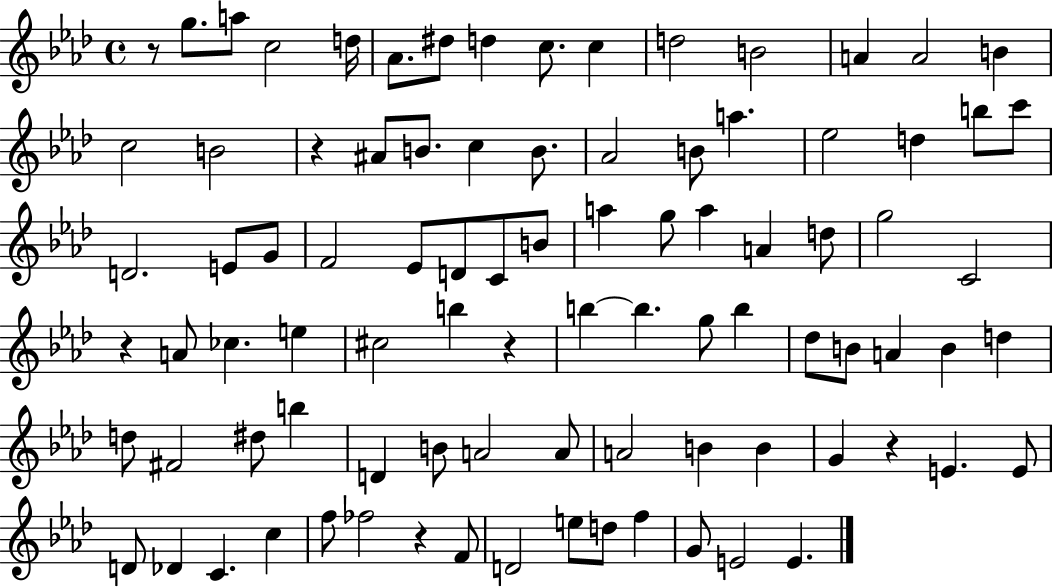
R/e G5/e. A5/e C5/h D5/s Ab4/e. D#5/e D5/q C5/e. C5/q D5/h B4/h A4/q A4/h B4/q C5/h B4/h R/q A#4/e B4/e. C5/q B4/e. Ab4/h B4/e A5/q. Eb5/h D5/q B5/e C6/e D4/h. E4/e G4/e F4/h Eb4/e D4/e C4/e B4/e A5/q G5/e A5/q A4/q D5/e G5/h C4/h R/q A4/e Cb5/q. E5/q C#5/h B5/q R/q B5/q B5/q. G5/e B5/q Db5/e B4/e A4/q B4/q D5/q D5/e F#4/h D#5/e B5/q D4/q B4/e A4/h A4/e A4/h B4/q B4/q G4/q R/q E4/q. E4/e D4/e Db4/q C4/q. C5/q F5/e Fb5/h R/q F4/e D4/h E5/e D5/e F5/q G4/e E4/h E4/q.